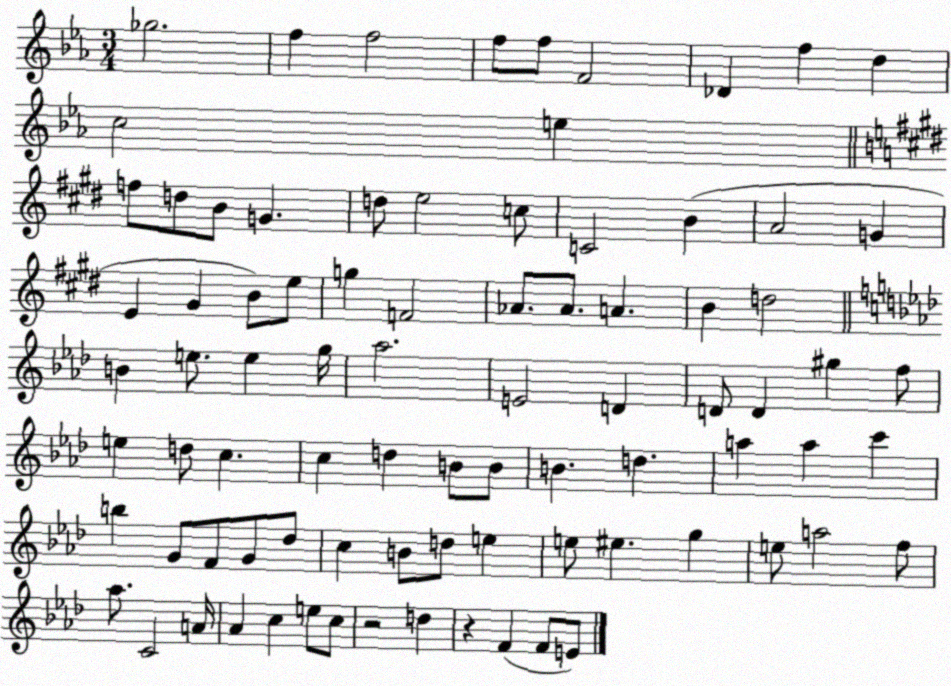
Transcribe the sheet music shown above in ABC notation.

X:1
T:
M:3/4
L:1/8
K:Eb
_g6 | f2 f4 | f f F4 | _D2 f2 =d2 |
c4 =e2 ||
K:E
=f =d B =G3 | =d e4 =c | =C4 (B2 | A4 =G2 |
E2 G2 B) e | =g2 =F4 | _A3/2 _A3/2 =A3 | B2 =d4 ||
K:Ab
=B2 =e3/2 =e2 g/2 | a6 | =E4 =D2 | =D =D2 ^g2 f |
=e2 =d c3 | c2 =d2 =B =B | =B3 =d3 | =a2 =a2 c'2 |
=b2 G F G d | c2 =B =d =e2 | =e ^e3 g2 | =e =a4 f |
a3/2 C4 =A/2 | A2 c2 =e c | z4 =d2 | z2 (F2 F =E) |]